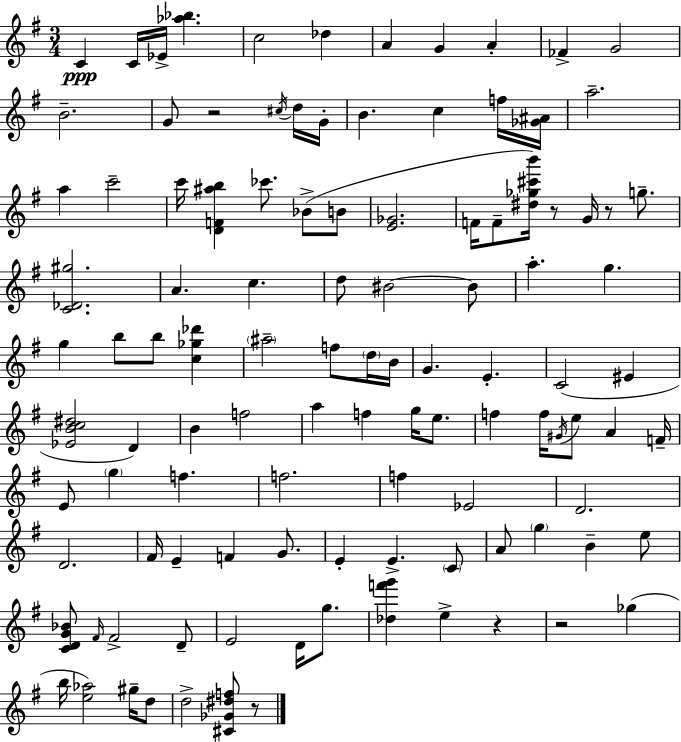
{
  \clef treble
  \numericTimeSignature
  \time 3/4
  \key g \major
  c'4\ppp c'16 ees'16-> <aes'' bes''>4. | c''2 des''4 | a'4 g'4 a'4-. | fes'4-> g'2 | \break b'2.-- | g'8 r2 \acciaccatura { cis''16 } d''16 g'16-. | b'4. c''4 f''16 <ges' ais'>16 | a''2.-- | \break a''4 c'''2-- | c'''16 <d' f' ais'' b''>4 ces'''8. bes'8->( b'8 | <e' ges'>2. | f'16 f'8-- <dis'' ges'' cis''' b'''>16) r8 g'16 r8 g''8.-- | \break <c' des' gis''>2. | a'4. c''4. | d''8 bis'2~ bis'8 | a''4.-. g''4. | \break g''4 b''8 b''8 <c'' ges'' des'''>4 | \parenthesize ais''2-- f''8 \parenthesize d''16 b'16 | g'4. e'4.-. | c'2( eis'4 | \break <ees' b' c'' dis''>2 d'4) | b'4 f''2 | a''4 f''4 g''16 e''8. | f''4 f''16 \acciaccatura { gis'16 } e''8 a'4 f'16-- | \break e'8 \parenthesize g''4 f''4. | f''2. | f''4 ees'2 | d'2. | \break d'2. | fis'16 e'4-- f'4 g'8. | e'4-. e'4.-> \parenthesize c'8 | a'8 \parenthesize g''4 b'4-- e''8 | \break <c' d' g' bes'>8 \grace { fis'16 } fis'2-> d'8-- | e'2 d'16 g''8. | <des'' f''' g'''>4 e''4-> r4 | r2 ges''4( | \break b''16 <e'' aes''>2) gis''16-- d''8 | d''2-> <cis' ges' dis'' f''>8 r8 | \bar "|."
}